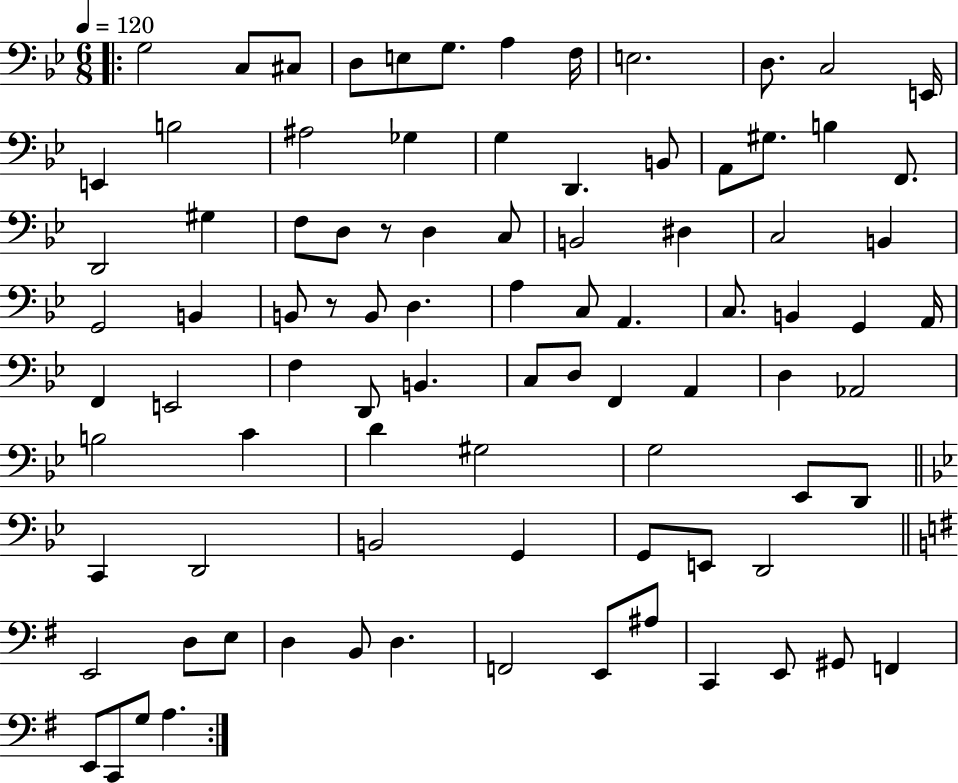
X:1
T:
M:6/8
L:1/8
Q:1/4=120
K:Bb clef=bass
|: G,4 C, ^C, | D, =E, G,3/2 A,2 F,/2 | =E,6 | D,3/2 C,4 =E,,/2 |
=E,,2 =B,4 | ^A,4 _G,2 | G,2 D,,3 =B,, | A,, ^G,3/2 =B,2 F,,3/2 |
D,,4 ^G,2 | F, D, z D,2 C, | =B,,4 ^D,2 | C,4 =B,,2 |
G,,4 =B,,2 | =B,, z =B,, D,3 | A,2 C, A,,3 | C,3/2 =B,,2 G,,2 A,,/2 |
F,,2 =E,,4 | F,2 D,, =B,,3 | C, D, F,,2 A,,2 | D,2 _A,,4 |
=B,4 C2 | D2 ^G,4 | G,4 E,, D,, ||
K:Gm clef=bass
C,,2 D,,4 | =B,,4 G,,2 | G,, =E,, D,,4 ||
K:Em clef=bass
E,,4 D, E, | D,2 B,, D,3 | =F,,4 E,, ^A, | C,,2 E,, ^G,, =F,,2 |
E,, C,, G, A,3 :|